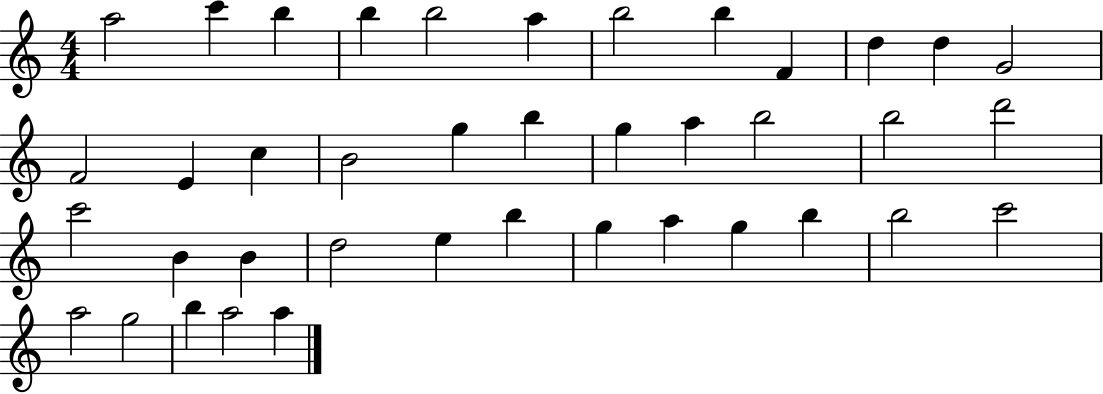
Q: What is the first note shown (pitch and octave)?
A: A5